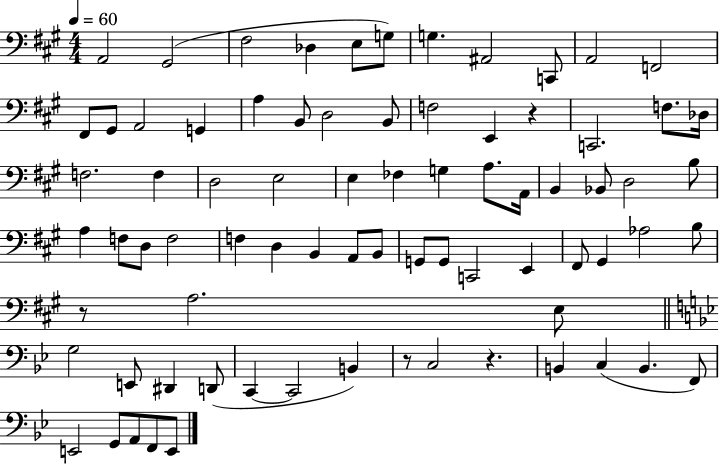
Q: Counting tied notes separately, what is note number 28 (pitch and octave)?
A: E3